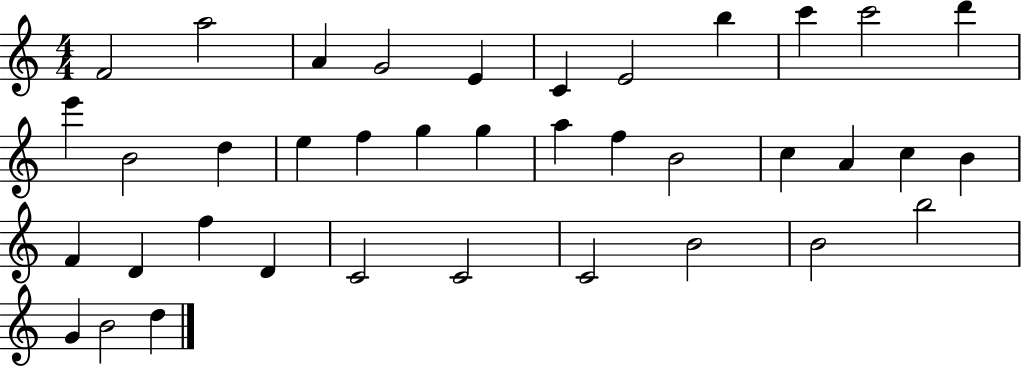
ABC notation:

X:1
T:
M:4/4
L:1/8
K:C
F4 a4 | A2 G4 E2 | C2 E4 b2 | c'2 c'4 d'2 |
e'2 B4 d2 | e2 f2 g2 g2 | a2 f2 B4 | c2 A2 c2 B2 |
F2 D2 f2 D2 | C4 C4 | C4 B4 | B4 b4 |
G2 B4 d2 |]